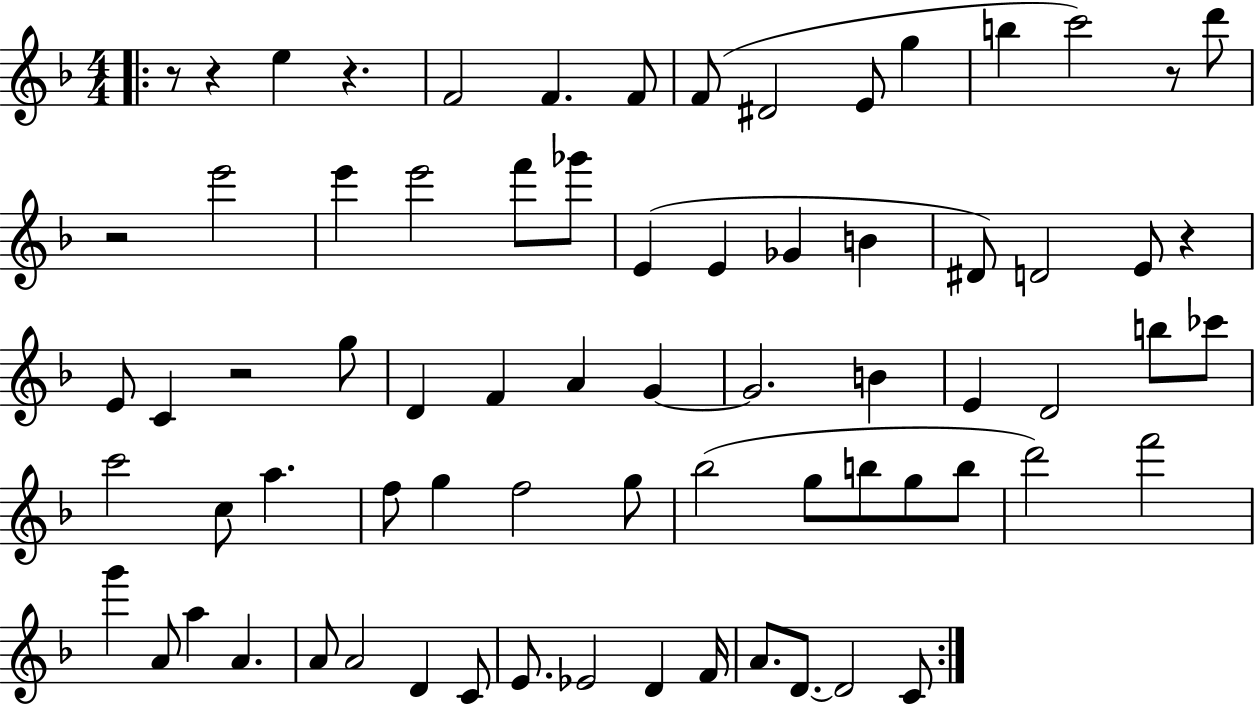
R/e R/q E5/q R/q. F4/h F4/q. F4/e F4/e D#4/h E4/e G5/q B5/q C6/h R/e D6/e R/h E6/h E6/q E6/h F6/e Gb6/e E4/q E4/q Gb4/q B4/q D#4/e D4/h E4/e R/q E4/e C4/q R/h G5/e D4/q F4/q A4/q G4/q G4/h. B4/q E4/q D4/h B5/e Cb6/e C6/h C5/e A5/q. F5/e G5/q F5/h G5/e Bb5/h G5/e B5/e G5/e B5/e D6/h F6/h G6/q A4/e A5/q A4/q. A4/e A4/h D4/q C4/e E4/e. Eb4/h D4/q F4/s A4/e. D4/e. D4/h C4/e